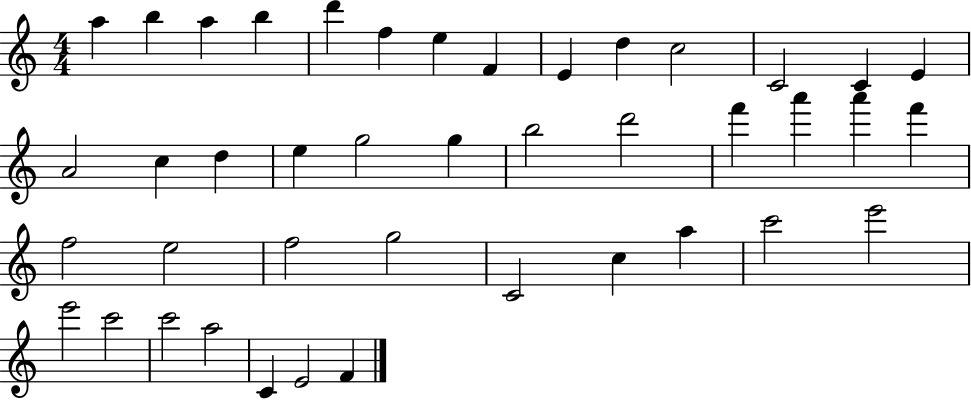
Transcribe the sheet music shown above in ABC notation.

X:1
T:
M:4/4
L:1/8
K:C
a2 b2 a2 b2 | d'2 f2 e2 F2 | E2 d2 c4 | C4 C2 E2 |
A4 c2 d2 | e2 g4 g2 | b4 d'4 | f'2 a'2 a'2 f'2 |
f4 e4 | f4 g4 | C4 c2 a2 | c'4 e'4 |
e'4 c'4 | c'4 a4 | C2 E4 F2 |]